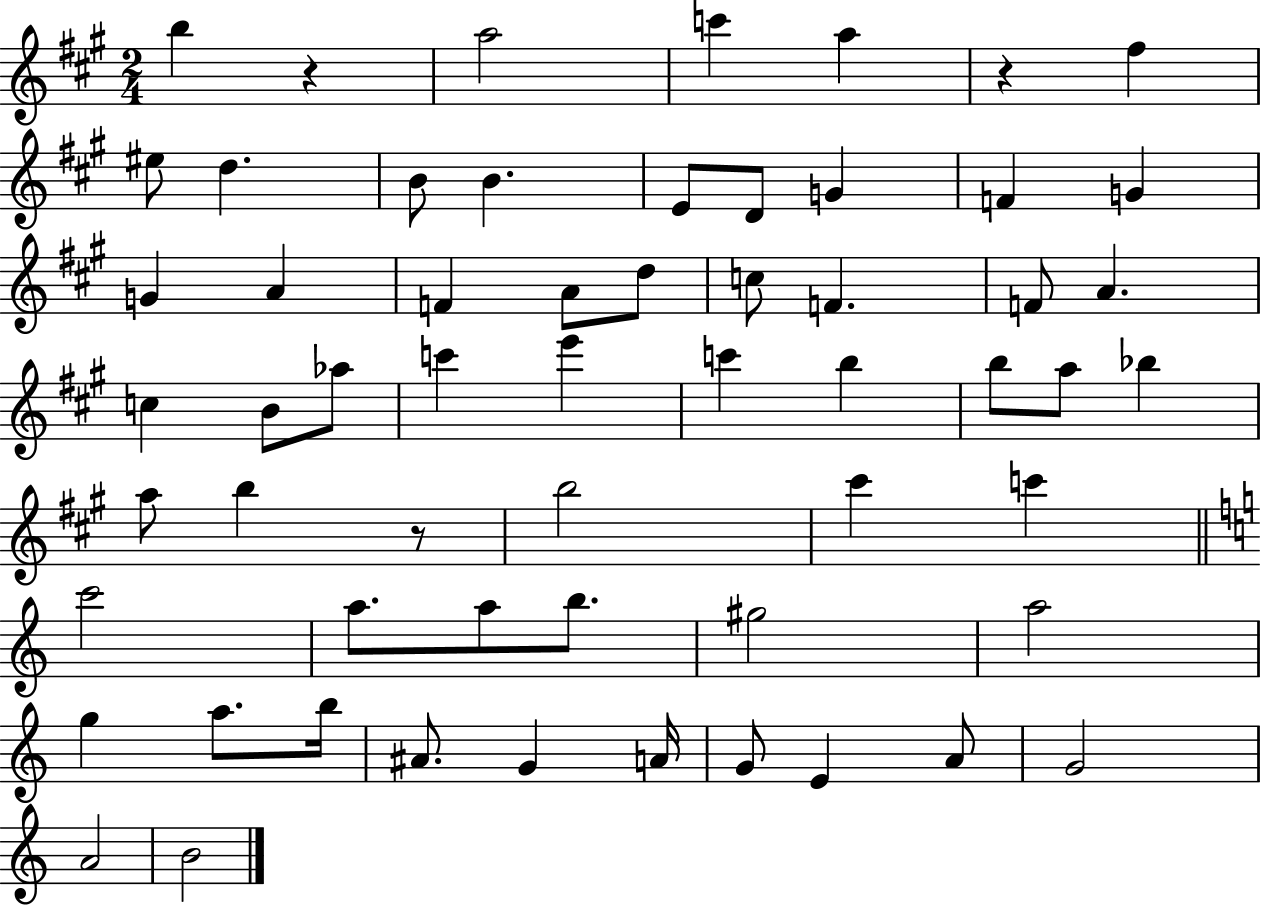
{
  \clef treble
  \numericTimeSignature
  \time 2/4
  \key a \major
  b''4 r4 | a''2 | c'''4 a''4 | r4 fis''4 | \break eis''8 d''4. | b'8 b'4. | e'8 d'8 g'4 | f'4 g'4 | \break g'4 a'4 | f'4 a'8 d''8 | c''8 f'4. | f'8 a'4. | \break c''4 b'8 aes''8 | c'''4 e'''4 | c'''4 b''4 | b''8 a''8 bes''4 | \break a''8 b''4 r8 | b''2 | cis'''4 c'''4 | \bar "||" \break \key c \major c'''2 | a''8. a''8 b''8. | gis''2 | a''2 | \break g''4 a''8. b''16 | ais'8. g'4 a'16 | g'8 e'4 a'8 | g'2 | \break a'2 | b'2 | \bar "|."
}